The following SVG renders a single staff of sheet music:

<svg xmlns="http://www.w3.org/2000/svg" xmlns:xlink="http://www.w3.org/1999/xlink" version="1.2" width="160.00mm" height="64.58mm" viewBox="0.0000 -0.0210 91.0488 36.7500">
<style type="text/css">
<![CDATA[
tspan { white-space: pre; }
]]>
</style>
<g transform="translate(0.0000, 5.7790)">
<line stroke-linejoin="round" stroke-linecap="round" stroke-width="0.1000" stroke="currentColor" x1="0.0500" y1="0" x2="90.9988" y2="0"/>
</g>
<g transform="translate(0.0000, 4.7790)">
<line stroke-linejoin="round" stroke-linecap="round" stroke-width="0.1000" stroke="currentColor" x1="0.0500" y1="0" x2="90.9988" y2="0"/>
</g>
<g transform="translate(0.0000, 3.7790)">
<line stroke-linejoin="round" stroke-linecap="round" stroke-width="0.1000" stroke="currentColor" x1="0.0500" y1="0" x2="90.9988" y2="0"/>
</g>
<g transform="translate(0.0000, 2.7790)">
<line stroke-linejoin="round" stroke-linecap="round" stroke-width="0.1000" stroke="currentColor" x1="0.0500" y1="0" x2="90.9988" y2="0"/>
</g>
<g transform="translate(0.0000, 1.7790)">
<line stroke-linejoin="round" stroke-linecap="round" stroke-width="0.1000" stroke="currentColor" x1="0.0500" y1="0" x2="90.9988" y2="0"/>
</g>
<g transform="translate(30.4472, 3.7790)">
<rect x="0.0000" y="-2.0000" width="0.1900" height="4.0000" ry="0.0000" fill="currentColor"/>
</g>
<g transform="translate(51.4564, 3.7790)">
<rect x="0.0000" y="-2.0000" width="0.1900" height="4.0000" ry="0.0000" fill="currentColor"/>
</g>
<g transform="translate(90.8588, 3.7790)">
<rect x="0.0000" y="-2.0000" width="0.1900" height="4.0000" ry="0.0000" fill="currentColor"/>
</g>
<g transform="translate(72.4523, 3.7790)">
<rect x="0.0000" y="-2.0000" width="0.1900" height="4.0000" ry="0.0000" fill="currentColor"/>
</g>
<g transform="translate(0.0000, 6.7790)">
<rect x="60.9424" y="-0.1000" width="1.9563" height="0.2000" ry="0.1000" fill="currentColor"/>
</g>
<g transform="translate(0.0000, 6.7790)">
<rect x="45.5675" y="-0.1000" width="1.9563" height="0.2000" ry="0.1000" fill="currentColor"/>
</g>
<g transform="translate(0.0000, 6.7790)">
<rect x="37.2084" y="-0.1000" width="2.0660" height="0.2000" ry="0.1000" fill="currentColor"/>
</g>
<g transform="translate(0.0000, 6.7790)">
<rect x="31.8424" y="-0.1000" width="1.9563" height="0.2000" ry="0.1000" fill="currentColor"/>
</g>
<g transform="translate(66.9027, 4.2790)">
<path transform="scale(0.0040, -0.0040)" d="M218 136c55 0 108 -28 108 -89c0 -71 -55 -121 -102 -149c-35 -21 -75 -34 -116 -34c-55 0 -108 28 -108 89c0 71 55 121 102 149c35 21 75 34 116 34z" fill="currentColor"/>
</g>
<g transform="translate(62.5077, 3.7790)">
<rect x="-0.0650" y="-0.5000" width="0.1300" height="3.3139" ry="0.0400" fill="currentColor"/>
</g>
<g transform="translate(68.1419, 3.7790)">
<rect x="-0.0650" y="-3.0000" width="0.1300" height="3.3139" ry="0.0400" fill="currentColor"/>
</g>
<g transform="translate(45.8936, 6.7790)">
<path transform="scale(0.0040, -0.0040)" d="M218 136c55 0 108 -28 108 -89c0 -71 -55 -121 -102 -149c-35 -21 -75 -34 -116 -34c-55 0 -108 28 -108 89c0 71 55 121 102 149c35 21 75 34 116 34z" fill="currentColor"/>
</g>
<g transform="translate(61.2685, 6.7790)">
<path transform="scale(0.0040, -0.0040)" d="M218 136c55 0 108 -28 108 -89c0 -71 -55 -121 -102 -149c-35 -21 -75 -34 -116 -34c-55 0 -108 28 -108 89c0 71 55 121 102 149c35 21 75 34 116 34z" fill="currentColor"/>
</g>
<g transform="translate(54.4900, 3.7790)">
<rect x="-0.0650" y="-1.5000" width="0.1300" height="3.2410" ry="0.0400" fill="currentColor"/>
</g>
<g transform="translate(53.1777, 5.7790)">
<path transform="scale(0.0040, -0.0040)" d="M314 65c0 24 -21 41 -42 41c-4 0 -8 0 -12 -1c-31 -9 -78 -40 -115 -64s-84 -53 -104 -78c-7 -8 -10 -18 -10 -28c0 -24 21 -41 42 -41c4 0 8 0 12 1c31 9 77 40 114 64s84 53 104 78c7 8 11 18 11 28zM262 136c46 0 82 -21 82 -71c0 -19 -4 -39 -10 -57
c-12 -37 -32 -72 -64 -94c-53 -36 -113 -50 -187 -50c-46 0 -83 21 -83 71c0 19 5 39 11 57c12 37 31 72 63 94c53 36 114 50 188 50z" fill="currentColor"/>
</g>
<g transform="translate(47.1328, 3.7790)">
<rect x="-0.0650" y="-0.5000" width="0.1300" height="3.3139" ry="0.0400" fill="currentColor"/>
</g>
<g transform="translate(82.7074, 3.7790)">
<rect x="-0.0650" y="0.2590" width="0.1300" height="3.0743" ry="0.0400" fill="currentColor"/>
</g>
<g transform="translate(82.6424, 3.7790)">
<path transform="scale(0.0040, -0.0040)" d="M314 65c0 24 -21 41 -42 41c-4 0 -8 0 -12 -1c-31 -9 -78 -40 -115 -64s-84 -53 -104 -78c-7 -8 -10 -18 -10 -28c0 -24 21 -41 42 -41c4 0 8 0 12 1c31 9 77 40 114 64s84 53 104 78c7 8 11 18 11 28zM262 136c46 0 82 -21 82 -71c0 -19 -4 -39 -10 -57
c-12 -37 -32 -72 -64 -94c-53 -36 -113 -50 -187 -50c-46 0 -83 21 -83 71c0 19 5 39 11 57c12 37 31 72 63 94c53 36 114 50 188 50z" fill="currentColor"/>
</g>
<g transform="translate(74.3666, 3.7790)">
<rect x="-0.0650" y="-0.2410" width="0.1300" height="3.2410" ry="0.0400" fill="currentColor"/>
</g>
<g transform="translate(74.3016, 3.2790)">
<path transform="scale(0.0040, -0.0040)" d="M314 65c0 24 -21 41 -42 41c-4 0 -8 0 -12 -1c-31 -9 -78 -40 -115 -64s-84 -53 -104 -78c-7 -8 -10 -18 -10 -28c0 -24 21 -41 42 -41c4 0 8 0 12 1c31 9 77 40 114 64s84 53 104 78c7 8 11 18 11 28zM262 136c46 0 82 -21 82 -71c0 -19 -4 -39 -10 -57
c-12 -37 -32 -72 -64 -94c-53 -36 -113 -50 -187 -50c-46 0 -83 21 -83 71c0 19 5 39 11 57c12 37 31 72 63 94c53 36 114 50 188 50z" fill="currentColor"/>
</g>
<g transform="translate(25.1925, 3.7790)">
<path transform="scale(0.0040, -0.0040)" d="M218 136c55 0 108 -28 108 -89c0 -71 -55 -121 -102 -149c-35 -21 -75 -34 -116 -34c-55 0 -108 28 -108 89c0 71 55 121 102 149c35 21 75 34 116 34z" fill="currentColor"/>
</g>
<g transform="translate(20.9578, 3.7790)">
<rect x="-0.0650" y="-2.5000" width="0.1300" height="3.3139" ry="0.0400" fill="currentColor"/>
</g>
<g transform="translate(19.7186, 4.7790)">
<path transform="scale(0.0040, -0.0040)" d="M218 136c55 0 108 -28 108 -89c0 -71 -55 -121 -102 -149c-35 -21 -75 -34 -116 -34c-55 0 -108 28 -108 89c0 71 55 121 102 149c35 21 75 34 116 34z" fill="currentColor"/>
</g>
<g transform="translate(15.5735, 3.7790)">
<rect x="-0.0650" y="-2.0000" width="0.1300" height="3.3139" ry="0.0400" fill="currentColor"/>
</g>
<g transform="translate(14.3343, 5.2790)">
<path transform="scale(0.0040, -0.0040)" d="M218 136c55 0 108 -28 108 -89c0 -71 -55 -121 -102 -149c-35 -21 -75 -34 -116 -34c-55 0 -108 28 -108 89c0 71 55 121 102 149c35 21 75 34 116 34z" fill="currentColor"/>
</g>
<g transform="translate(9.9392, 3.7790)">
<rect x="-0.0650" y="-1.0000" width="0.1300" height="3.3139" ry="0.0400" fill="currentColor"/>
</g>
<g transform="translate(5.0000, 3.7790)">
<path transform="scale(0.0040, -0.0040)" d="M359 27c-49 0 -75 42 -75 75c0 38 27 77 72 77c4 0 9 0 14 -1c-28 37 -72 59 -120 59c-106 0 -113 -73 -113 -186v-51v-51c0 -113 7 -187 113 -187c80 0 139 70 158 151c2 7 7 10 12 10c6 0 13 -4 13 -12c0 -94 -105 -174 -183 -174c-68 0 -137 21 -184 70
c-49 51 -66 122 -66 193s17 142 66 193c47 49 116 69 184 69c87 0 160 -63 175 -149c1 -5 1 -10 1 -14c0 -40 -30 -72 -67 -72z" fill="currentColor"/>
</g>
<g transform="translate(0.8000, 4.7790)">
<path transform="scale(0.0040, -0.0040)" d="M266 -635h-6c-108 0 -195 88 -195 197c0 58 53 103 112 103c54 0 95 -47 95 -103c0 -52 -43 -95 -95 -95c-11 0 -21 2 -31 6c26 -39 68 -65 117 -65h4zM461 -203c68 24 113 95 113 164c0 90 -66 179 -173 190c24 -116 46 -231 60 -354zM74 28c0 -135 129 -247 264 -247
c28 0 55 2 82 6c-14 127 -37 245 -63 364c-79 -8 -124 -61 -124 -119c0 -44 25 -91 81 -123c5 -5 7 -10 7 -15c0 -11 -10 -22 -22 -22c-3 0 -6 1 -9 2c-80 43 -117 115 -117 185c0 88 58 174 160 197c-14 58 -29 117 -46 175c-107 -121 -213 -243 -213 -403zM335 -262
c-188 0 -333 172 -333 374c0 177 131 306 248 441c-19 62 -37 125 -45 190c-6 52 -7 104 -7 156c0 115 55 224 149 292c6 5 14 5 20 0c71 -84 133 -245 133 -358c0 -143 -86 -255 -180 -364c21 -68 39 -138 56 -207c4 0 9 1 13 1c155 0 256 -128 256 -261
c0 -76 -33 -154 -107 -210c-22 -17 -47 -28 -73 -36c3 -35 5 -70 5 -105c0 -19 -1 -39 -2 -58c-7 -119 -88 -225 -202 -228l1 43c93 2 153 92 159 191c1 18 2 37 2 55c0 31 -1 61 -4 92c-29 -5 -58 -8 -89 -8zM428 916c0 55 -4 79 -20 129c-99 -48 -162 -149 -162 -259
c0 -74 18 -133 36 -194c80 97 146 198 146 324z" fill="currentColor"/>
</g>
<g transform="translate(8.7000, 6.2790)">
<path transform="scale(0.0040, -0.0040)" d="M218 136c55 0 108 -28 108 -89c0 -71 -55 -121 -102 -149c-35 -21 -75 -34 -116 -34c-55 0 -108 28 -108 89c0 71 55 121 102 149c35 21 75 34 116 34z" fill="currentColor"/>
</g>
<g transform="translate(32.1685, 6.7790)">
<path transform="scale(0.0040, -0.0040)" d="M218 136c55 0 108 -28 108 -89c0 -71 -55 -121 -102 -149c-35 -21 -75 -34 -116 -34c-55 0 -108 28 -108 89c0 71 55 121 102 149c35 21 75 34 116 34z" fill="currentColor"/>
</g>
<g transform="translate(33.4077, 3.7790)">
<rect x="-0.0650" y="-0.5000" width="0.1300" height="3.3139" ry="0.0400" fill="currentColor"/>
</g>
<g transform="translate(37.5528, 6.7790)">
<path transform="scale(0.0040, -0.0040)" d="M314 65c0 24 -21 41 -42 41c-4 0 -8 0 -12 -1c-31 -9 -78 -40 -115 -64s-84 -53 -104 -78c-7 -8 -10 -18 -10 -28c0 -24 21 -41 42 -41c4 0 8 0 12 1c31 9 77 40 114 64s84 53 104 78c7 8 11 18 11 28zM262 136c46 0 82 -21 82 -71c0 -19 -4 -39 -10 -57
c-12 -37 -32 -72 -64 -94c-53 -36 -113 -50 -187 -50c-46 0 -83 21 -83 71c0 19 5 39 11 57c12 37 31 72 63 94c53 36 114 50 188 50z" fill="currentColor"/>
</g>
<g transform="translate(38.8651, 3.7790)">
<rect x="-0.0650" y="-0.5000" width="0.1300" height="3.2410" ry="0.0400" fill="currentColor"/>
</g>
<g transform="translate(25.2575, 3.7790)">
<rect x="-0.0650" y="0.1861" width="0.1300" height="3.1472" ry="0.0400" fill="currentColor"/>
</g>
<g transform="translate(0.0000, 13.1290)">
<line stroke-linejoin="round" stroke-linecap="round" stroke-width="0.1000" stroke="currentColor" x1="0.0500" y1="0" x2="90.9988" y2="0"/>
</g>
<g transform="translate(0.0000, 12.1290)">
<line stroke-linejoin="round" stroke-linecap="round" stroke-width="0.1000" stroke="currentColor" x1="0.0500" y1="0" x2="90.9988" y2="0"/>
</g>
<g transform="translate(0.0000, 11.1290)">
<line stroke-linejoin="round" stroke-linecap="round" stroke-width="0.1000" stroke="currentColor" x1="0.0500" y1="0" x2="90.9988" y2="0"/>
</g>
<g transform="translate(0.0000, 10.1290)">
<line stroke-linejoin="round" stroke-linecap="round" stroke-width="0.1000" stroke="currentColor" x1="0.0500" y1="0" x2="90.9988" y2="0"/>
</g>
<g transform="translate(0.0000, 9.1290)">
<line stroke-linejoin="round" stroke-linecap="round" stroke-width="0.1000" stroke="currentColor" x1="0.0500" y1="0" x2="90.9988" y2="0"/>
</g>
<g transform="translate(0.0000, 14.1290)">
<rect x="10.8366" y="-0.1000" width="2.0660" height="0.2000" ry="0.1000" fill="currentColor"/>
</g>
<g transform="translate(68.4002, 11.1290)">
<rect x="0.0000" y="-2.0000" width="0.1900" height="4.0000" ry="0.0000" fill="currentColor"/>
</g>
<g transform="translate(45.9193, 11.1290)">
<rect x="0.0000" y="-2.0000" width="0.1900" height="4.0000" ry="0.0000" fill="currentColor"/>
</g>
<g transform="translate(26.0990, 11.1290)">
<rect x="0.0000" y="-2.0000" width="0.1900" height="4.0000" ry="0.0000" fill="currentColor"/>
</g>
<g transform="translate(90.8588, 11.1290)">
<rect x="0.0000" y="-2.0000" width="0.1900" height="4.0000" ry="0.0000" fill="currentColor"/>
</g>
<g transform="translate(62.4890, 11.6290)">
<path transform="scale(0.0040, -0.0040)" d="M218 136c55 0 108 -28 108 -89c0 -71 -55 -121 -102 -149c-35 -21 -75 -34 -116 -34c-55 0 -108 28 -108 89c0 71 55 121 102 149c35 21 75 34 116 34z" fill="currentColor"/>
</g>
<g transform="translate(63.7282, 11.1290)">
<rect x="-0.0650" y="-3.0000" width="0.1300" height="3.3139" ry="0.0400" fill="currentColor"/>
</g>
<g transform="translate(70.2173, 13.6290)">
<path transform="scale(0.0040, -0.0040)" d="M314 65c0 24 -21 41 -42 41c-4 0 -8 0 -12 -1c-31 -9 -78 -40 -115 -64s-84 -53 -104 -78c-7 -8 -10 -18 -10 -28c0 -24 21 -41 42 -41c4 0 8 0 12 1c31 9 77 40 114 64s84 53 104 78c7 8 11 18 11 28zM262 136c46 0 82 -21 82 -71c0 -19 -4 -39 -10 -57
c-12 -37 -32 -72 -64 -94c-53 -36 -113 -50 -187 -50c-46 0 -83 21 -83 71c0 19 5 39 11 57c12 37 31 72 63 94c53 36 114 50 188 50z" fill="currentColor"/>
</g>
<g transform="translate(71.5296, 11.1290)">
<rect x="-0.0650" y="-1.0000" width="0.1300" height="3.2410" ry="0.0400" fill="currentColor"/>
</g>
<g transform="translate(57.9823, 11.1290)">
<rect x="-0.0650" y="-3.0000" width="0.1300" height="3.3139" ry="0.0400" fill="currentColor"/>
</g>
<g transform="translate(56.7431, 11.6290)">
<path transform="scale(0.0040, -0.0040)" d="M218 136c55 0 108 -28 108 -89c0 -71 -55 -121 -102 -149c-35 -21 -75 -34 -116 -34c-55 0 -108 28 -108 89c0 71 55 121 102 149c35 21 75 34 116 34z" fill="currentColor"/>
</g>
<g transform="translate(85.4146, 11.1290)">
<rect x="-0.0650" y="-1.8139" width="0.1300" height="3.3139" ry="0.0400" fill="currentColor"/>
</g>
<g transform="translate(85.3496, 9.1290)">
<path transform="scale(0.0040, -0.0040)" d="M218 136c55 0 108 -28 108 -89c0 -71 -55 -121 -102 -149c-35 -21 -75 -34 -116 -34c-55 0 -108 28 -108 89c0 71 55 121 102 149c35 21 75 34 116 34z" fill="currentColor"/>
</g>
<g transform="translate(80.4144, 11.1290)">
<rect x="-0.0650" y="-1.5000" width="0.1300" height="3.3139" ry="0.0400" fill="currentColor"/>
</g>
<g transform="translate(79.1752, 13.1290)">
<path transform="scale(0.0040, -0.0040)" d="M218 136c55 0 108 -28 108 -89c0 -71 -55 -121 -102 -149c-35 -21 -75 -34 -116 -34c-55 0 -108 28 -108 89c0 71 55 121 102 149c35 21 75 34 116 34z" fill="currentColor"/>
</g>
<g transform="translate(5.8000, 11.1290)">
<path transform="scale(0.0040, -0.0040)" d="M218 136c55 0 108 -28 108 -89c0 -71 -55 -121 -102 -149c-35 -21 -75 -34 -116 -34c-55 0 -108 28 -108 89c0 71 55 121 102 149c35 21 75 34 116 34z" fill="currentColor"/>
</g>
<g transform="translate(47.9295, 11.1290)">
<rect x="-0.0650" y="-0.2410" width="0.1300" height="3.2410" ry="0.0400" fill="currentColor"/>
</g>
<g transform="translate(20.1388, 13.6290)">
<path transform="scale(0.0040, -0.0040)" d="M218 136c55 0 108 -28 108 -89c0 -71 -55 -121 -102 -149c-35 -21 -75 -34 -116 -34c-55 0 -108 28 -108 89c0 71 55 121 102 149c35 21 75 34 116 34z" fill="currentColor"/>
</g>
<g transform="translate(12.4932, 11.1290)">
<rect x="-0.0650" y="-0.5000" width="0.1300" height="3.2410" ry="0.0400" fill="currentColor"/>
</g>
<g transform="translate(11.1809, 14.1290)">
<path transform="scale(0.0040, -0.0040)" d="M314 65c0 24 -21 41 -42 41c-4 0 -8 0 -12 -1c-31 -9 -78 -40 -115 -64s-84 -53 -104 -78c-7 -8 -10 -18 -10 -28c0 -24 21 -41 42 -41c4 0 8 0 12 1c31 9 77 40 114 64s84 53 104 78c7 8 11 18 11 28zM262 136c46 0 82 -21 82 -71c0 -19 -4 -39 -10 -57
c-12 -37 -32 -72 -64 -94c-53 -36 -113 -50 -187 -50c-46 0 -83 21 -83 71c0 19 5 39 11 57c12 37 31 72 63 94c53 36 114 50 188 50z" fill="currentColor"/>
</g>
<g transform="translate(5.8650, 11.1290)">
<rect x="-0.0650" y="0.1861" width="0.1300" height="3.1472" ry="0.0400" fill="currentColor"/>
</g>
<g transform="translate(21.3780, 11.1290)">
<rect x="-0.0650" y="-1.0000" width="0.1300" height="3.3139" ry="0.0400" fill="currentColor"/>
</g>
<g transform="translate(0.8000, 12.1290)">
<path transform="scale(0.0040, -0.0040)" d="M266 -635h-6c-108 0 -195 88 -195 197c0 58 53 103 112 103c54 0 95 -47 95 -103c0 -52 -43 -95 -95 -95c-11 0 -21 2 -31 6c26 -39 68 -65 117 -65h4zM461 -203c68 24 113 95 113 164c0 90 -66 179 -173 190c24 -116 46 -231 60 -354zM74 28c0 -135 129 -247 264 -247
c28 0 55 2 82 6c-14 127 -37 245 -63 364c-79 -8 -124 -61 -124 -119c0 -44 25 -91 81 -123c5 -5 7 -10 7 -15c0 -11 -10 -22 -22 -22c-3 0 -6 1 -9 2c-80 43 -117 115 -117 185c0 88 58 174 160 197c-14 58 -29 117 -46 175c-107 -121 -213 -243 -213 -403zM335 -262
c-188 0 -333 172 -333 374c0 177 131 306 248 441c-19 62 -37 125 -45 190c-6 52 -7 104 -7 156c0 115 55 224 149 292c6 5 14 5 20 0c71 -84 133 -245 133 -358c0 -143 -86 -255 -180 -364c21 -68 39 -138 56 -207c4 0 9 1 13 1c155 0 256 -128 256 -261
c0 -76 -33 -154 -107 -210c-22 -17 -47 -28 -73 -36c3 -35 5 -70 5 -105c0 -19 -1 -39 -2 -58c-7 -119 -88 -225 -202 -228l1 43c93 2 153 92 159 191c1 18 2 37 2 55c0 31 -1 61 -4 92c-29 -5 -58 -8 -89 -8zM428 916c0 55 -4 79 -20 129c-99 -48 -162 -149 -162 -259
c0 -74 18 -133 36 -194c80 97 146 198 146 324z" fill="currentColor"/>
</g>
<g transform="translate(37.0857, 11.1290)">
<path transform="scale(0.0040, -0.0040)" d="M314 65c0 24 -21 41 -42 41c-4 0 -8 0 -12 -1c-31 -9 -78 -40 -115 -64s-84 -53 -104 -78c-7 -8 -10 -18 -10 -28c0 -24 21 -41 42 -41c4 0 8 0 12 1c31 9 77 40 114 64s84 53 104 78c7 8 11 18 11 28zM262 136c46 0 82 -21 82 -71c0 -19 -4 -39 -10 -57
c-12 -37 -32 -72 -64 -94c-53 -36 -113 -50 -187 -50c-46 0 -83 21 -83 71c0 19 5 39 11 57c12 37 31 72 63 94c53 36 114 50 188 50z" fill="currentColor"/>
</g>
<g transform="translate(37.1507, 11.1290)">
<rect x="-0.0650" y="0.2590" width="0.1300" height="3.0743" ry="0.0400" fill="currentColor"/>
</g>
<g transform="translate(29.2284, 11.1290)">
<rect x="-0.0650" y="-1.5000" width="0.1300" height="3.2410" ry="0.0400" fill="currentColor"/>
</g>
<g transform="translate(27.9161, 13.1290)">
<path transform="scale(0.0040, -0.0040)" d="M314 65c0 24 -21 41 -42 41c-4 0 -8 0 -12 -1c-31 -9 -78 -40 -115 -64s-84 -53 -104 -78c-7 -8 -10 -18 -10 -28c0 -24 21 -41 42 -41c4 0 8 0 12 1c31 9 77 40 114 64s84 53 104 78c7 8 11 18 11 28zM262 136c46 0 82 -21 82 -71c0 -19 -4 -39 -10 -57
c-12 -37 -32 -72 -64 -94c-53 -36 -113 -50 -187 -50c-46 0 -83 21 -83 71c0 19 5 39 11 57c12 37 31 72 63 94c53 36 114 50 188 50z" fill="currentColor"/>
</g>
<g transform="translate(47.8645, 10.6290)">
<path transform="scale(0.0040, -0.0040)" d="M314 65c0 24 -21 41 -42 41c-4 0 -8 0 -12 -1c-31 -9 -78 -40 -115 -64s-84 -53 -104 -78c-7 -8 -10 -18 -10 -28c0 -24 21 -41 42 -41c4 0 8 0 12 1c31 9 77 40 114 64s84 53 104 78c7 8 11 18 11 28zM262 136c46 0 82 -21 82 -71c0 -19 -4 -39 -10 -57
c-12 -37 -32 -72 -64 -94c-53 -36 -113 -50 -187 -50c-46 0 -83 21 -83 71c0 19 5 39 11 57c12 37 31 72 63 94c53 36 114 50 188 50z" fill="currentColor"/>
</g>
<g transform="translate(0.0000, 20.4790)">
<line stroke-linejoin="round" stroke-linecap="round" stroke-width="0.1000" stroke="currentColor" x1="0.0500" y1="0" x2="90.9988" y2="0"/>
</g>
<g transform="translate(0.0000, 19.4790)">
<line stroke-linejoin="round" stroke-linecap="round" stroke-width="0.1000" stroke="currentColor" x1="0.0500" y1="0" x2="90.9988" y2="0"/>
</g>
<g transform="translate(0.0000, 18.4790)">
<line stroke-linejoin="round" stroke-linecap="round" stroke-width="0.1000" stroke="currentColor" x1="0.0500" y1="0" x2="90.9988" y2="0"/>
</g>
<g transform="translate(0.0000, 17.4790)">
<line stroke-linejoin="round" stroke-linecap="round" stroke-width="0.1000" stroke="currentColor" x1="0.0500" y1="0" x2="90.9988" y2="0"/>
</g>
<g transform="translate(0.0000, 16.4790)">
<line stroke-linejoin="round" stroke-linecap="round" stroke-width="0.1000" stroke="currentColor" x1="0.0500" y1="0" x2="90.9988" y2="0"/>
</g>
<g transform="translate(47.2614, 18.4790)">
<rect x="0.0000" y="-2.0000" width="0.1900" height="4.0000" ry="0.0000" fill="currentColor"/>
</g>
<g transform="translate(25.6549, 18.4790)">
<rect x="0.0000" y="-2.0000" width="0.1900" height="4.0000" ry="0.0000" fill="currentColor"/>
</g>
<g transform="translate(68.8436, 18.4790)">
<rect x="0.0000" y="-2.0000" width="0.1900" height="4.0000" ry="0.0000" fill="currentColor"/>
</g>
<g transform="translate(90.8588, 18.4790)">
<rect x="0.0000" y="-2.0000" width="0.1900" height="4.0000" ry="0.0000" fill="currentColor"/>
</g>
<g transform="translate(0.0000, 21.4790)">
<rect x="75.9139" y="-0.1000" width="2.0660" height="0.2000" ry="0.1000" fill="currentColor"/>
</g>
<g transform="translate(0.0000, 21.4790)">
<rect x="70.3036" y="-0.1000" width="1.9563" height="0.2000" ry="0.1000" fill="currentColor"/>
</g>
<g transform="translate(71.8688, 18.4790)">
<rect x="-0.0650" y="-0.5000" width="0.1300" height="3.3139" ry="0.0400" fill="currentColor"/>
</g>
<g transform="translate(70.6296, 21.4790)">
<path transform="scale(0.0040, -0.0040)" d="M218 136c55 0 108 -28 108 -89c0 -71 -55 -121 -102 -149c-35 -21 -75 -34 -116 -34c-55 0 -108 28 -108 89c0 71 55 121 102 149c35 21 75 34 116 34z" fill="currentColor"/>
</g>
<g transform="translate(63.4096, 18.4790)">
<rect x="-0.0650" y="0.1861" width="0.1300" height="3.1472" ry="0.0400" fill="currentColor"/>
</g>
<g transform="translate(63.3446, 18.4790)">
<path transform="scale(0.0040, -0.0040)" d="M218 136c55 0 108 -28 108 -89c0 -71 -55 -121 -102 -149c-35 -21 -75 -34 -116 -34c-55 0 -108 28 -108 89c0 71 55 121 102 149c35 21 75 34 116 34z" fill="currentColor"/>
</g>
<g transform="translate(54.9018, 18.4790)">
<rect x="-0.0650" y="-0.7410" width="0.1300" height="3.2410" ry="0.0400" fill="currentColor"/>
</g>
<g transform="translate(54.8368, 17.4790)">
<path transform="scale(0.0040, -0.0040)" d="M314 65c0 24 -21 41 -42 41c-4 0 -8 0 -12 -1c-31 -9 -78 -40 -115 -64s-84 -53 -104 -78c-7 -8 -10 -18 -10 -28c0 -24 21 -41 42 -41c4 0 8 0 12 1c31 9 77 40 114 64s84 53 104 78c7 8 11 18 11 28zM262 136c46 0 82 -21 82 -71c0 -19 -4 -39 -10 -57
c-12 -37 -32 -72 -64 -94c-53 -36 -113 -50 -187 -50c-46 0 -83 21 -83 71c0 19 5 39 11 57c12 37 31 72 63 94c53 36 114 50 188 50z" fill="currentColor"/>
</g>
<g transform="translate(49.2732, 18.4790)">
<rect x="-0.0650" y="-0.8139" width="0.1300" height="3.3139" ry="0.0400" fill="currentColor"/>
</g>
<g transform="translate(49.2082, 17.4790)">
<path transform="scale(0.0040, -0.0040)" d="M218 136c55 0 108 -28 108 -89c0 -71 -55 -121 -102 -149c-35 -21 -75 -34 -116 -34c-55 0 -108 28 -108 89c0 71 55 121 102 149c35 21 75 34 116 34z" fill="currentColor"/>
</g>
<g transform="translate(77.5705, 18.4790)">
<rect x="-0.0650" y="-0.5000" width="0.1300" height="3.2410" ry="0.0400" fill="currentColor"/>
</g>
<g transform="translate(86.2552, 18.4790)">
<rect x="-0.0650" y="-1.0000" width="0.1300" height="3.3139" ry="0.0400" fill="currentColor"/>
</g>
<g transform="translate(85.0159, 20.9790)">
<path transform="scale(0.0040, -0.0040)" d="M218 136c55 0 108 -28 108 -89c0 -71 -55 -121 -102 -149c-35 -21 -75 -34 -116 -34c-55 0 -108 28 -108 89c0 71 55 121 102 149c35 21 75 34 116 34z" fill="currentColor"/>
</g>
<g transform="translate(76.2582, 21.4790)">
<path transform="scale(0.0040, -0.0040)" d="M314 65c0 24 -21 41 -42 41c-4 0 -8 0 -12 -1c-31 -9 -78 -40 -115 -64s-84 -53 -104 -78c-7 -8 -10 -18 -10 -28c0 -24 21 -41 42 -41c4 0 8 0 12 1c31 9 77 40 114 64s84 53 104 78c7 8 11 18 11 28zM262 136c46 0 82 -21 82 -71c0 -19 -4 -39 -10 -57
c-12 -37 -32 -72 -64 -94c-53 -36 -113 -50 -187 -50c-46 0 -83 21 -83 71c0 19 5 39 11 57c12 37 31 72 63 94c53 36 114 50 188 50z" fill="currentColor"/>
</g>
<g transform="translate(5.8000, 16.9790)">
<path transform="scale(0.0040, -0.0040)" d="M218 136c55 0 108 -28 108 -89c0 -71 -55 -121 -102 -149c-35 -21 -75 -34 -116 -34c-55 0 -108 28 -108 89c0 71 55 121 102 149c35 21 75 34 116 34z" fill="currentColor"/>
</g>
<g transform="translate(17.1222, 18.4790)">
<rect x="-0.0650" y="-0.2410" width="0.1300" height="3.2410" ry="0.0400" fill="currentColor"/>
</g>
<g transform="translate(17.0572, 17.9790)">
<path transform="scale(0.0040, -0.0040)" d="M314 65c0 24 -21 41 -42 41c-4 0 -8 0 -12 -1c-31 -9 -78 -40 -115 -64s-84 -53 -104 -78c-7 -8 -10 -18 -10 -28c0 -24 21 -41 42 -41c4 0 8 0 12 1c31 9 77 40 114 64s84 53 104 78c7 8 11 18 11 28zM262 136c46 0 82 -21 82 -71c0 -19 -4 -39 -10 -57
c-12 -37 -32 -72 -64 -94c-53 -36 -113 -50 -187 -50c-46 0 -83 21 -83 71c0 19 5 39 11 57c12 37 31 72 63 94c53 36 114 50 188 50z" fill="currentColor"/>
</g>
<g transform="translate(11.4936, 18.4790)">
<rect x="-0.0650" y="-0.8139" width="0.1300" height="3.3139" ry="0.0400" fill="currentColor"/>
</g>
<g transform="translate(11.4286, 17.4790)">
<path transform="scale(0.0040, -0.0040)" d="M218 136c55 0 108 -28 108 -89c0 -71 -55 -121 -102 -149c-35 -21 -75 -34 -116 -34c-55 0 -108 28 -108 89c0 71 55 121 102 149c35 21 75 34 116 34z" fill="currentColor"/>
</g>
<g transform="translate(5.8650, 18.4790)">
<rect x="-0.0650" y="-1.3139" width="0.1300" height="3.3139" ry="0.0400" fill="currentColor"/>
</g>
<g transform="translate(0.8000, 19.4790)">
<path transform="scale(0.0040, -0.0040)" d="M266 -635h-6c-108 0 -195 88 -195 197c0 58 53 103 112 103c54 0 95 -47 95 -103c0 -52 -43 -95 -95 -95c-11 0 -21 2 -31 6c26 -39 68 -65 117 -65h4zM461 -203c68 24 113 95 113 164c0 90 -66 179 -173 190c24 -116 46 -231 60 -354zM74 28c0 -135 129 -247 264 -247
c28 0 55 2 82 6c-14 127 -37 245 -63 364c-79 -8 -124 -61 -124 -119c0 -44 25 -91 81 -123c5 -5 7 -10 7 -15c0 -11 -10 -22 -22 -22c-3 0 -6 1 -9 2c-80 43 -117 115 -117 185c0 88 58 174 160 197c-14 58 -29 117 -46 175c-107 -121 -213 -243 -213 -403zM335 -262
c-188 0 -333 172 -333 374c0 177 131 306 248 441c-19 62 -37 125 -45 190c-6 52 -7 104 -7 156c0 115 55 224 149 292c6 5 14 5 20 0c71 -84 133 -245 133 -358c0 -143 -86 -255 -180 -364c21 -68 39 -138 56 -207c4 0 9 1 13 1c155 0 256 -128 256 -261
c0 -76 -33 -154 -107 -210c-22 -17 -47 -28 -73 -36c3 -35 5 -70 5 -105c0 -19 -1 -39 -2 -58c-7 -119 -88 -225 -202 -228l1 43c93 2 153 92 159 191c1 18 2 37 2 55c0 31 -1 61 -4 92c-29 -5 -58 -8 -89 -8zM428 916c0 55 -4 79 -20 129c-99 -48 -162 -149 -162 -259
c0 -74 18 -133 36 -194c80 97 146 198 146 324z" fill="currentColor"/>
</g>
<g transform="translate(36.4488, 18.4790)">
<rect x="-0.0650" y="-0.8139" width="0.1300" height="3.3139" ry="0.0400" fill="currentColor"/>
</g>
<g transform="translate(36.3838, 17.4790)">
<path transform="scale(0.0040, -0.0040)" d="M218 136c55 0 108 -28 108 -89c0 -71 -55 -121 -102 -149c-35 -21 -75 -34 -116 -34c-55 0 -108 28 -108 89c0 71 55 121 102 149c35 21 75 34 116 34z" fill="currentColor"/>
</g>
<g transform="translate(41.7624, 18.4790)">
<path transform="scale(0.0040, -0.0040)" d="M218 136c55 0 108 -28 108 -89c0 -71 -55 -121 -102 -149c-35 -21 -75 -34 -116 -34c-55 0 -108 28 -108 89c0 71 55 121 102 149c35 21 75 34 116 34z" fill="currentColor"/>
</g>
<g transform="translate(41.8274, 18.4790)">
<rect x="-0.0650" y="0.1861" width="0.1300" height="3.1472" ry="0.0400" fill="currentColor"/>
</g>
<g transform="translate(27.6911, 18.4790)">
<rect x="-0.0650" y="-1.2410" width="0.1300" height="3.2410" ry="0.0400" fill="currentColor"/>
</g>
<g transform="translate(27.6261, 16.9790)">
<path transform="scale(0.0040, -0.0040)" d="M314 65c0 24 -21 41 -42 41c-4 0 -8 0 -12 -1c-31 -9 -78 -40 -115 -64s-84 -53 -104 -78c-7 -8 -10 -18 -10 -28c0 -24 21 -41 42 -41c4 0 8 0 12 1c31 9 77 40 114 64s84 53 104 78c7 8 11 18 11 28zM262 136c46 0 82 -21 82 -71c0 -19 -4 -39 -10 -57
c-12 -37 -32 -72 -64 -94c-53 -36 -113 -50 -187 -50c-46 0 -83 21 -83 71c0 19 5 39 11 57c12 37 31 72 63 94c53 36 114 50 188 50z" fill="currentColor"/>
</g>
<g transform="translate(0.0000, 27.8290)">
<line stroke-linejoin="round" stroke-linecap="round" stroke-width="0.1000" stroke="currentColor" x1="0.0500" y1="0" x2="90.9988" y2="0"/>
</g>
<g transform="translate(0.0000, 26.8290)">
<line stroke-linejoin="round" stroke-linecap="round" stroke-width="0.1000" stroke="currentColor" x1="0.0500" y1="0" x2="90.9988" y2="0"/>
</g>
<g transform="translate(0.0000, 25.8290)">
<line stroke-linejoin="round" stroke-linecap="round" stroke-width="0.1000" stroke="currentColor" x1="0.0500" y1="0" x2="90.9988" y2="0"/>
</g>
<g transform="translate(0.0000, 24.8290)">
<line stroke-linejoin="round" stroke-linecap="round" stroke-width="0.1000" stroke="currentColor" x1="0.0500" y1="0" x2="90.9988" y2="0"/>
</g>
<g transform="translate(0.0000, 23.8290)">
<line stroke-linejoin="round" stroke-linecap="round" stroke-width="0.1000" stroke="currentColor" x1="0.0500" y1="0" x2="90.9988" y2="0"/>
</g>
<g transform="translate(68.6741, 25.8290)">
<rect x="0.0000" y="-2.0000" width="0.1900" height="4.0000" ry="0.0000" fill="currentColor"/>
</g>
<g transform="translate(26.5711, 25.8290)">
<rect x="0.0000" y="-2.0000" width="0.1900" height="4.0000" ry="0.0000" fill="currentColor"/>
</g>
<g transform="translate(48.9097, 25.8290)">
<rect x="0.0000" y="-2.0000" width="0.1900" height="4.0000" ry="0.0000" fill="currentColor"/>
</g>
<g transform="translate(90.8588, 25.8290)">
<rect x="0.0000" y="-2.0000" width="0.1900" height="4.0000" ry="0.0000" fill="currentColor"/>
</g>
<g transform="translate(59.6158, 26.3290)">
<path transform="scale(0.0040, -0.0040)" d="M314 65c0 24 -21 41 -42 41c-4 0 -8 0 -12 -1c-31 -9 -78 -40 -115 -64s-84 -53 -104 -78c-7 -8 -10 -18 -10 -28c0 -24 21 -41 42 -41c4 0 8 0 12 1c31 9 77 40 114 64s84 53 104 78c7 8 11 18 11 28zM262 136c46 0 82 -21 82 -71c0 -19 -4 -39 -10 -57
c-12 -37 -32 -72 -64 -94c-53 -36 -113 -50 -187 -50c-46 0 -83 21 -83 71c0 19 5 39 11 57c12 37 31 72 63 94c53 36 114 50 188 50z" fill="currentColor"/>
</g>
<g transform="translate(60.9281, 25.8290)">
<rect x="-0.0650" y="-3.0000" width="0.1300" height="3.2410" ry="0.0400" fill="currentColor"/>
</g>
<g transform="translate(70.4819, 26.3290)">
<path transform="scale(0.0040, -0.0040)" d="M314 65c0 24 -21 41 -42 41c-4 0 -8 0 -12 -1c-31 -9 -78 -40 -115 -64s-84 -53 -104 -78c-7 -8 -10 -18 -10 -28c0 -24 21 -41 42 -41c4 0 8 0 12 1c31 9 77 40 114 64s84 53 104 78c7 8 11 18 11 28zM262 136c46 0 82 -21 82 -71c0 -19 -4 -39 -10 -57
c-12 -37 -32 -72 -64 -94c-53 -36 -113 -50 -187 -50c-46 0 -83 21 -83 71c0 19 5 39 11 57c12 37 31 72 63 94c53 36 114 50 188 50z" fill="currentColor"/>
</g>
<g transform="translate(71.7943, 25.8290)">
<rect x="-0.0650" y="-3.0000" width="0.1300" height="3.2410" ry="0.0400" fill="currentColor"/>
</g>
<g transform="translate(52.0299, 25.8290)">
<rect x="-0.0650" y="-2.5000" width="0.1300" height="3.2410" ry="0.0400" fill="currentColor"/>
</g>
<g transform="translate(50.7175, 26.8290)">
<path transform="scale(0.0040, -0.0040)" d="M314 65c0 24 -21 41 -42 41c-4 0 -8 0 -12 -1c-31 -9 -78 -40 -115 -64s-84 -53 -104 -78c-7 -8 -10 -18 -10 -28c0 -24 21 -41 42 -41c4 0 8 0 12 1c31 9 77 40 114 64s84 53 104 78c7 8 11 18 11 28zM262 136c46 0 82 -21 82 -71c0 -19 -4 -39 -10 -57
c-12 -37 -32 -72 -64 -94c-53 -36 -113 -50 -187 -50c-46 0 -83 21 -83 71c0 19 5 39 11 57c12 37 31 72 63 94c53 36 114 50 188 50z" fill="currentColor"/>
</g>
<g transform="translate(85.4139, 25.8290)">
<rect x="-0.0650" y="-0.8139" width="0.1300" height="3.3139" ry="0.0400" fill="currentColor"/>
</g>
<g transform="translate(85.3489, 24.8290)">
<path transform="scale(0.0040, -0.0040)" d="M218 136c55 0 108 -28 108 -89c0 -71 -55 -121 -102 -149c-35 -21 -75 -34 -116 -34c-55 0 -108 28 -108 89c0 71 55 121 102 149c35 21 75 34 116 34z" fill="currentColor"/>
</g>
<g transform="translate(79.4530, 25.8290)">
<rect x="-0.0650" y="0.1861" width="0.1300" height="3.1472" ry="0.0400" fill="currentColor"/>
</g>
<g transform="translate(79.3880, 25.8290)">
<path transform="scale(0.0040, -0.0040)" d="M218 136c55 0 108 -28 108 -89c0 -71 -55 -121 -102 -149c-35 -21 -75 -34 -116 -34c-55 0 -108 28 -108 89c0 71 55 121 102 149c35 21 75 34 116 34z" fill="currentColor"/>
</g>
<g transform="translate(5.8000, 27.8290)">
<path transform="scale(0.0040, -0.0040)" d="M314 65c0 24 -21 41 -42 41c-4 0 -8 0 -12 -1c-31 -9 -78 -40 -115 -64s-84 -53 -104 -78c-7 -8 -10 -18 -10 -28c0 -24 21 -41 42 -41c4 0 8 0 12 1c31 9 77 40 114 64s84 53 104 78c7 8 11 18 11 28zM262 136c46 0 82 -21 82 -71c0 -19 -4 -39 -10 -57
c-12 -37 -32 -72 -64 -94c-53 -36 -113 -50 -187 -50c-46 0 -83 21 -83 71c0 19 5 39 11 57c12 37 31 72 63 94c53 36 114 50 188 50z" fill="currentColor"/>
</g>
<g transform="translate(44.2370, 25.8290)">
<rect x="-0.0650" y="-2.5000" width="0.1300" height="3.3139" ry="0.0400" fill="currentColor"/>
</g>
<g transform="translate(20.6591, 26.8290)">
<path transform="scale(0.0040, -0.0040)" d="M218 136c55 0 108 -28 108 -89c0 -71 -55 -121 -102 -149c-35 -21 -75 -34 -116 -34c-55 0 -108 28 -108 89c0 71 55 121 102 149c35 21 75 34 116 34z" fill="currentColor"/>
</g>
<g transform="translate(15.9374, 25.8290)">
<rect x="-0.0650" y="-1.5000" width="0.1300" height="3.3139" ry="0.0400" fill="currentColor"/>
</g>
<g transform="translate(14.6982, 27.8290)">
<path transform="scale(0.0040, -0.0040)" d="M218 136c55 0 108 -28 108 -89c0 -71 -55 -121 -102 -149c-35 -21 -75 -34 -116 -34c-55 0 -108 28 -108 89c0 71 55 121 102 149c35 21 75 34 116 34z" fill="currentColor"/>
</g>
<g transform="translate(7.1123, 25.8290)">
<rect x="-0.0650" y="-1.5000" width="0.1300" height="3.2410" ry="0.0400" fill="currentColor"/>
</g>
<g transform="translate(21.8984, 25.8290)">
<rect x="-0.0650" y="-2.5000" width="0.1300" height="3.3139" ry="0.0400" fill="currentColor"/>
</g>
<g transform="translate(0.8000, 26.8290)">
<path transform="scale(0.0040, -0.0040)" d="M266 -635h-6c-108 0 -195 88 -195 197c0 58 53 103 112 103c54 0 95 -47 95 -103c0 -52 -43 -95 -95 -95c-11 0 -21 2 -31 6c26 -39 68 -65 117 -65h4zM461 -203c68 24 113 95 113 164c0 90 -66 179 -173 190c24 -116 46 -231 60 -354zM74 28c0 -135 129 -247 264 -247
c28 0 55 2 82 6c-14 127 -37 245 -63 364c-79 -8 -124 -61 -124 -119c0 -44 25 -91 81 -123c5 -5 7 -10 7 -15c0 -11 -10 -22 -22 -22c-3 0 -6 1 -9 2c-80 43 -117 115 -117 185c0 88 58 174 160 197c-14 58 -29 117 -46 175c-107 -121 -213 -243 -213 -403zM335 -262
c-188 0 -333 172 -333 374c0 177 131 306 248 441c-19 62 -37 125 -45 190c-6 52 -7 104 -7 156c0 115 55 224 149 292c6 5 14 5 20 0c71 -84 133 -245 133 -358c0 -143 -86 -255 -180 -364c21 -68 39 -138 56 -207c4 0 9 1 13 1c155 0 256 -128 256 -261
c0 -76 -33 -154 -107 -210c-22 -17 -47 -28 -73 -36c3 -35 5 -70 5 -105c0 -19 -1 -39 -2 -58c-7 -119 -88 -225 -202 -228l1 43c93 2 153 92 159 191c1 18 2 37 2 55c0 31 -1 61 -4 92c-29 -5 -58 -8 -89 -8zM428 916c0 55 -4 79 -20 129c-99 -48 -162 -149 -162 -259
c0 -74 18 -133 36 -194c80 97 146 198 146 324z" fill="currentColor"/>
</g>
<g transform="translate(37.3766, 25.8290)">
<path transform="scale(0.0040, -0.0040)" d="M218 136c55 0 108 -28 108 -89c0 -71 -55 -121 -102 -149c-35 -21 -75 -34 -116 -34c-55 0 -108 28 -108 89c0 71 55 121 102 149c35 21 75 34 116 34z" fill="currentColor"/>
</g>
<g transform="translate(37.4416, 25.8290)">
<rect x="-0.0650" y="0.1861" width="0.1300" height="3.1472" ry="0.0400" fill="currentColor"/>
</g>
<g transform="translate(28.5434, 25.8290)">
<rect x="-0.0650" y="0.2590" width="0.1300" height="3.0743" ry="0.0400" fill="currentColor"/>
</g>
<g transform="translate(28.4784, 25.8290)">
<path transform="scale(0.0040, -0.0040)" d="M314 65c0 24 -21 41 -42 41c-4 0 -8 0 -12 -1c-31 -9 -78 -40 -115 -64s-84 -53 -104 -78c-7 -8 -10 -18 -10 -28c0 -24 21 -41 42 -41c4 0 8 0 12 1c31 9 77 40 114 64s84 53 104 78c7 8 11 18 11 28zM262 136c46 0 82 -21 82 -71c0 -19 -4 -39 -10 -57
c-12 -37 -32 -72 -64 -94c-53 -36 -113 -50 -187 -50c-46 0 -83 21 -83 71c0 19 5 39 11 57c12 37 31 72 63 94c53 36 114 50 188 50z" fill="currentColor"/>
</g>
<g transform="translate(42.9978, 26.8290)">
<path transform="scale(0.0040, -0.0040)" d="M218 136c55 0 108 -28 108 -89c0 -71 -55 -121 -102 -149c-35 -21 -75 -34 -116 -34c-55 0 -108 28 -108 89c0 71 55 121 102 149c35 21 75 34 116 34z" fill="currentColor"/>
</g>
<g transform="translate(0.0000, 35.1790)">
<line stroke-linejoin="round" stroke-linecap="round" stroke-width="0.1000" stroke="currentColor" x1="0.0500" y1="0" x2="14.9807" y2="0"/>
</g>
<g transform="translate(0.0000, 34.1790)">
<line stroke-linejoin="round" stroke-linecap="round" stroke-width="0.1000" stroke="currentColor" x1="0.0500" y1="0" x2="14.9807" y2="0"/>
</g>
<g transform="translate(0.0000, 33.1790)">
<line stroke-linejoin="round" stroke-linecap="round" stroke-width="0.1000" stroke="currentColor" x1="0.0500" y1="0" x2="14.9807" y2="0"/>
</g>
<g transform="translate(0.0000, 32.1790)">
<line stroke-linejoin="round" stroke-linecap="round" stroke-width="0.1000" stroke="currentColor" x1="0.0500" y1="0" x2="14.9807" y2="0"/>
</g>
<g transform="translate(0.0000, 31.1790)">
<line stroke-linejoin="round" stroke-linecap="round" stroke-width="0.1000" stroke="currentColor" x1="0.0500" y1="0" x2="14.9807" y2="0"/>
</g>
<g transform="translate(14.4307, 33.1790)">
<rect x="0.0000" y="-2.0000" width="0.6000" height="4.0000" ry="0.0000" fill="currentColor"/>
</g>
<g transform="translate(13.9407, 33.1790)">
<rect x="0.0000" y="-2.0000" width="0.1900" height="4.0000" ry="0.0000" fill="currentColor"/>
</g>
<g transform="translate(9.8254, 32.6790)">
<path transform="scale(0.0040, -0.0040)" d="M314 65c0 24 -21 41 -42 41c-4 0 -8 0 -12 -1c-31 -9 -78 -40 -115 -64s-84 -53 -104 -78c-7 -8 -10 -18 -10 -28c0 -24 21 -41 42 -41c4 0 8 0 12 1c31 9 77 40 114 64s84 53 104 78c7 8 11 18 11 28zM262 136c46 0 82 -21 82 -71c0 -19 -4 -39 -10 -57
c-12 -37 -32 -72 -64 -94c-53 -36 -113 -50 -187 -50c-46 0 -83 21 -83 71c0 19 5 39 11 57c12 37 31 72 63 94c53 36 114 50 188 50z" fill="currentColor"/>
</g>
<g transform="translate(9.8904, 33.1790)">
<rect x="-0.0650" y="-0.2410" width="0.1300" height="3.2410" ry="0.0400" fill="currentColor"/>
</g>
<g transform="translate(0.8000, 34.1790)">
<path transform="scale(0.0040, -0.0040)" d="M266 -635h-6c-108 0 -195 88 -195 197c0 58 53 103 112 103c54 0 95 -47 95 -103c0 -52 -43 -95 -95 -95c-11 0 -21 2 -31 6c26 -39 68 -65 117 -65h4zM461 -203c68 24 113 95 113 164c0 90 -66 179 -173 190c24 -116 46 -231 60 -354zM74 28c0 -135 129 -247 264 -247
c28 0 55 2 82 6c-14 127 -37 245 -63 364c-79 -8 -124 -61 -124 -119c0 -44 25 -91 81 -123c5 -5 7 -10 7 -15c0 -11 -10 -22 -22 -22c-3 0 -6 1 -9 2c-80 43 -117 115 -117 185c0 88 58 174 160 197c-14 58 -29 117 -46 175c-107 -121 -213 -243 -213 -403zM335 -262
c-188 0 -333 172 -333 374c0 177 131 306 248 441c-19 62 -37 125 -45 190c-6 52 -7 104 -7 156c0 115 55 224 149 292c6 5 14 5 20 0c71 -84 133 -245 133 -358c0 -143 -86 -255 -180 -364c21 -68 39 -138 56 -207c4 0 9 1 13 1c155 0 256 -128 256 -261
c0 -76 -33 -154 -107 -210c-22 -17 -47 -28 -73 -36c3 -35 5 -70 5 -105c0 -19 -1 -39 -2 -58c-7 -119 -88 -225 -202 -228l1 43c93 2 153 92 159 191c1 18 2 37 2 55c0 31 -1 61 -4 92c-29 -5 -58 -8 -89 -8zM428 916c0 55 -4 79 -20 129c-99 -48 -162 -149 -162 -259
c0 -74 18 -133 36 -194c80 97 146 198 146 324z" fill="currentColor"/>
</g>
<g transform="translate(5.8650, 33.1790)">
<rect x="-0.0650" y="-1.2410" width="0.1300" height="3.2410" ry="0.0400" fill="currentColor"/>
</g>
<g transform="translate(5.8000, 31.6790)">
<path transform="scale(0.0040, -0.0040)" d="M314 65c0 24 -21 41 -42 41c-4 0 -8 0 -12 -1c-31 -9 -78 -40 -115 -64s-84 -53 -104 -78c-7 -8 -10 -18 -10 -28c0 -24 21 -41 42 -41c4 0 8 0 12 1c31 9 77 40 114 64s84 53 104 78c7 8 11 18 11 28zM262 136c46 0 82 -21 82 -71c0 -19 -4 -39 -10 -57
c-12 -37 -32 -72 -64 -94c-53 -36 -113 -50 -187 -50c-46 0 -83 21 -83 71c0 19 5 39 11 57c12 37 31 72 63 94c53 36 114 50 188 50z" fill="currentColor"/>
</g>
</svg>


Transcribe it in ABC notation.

X:1
T:
M:C
L:1/8
K:C
D2 F2 G2 B2 | C2 C4 C2 | E4 C2 A2 | c4 B4 |
B2 C4 D2 | E4 B4 | c4 A2 A2 | D4 E2 f2 |
e2 d2 c4 | e4 d2 B2 | d2 d4 B2 | C2 C4 D2 |
E4 E2 G2 | B4 B2 G2 | G4 A4 | A4 B2 d2 |
e4 c4 |]